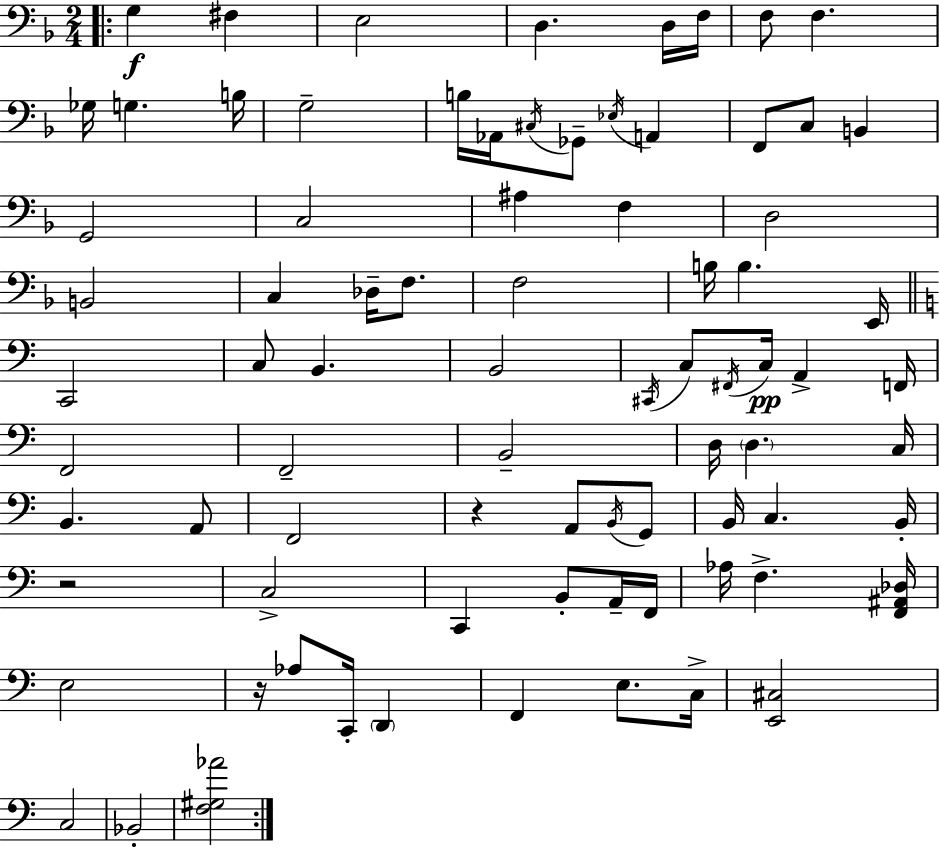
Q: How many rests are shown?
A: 3